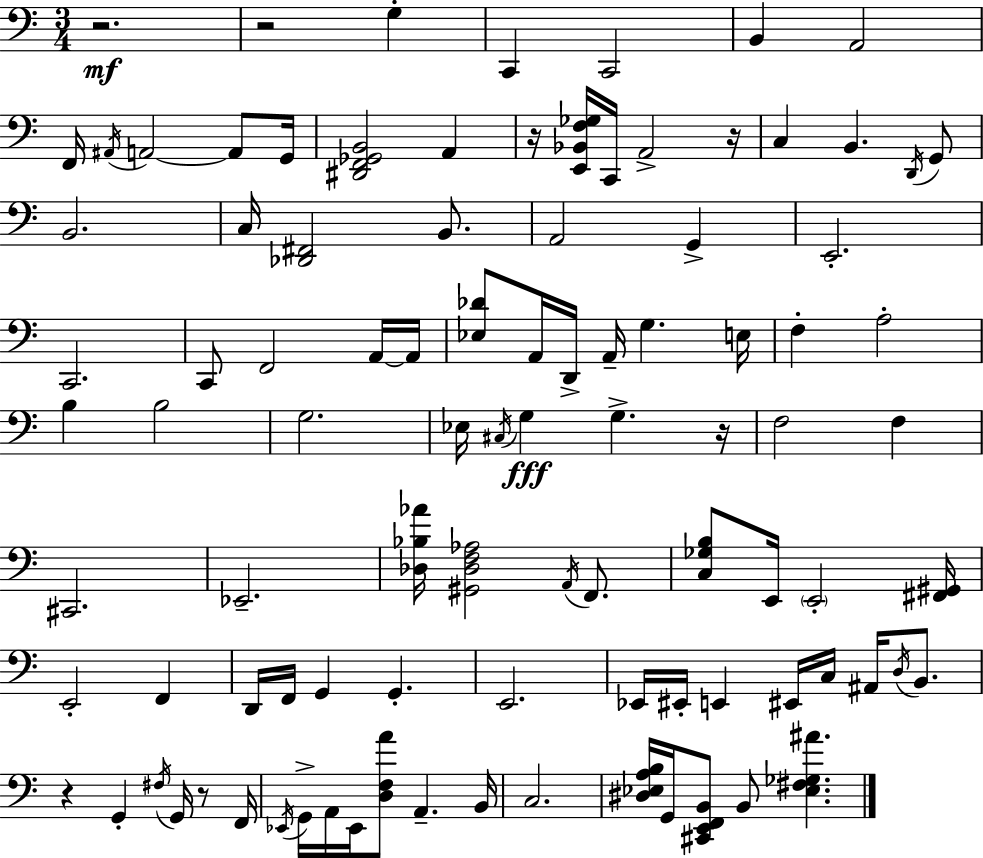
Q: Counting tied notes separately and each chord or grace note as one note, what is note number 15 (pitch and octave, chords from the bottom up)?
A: A2